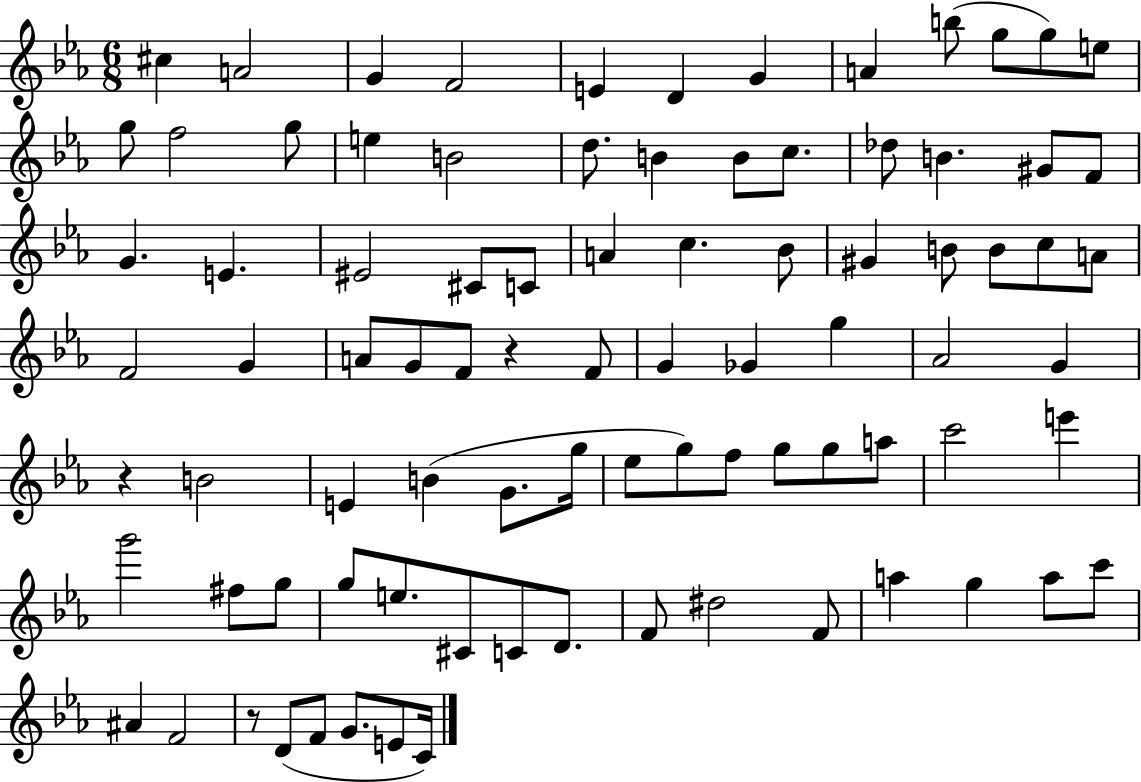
C#5/q A4/h G4/q F4/h E4/q D4/q G4/q A4/q B5/e G5/e G5/e E5/e G5/e F5/h G5/e E5/q B4/h D5/e. B4/q B4/e C5/e. Db5/e B4/q. G#4/e F4/e G4/q. E4/q. E#4/h C#4/e C4/e A4/q C5/q. Bb4/e G#4/q B4/e B4/e C5/e A4/e F4/h G4/q A4/e G4/e F4/e R/q F4/e G4/q Gb4/q G5/q Ab4/h G4/q R/q B4/h E4/q B4/q G4/e. G5/s Eb5/e G5/e F5/e G5/e G5/e A5/e C6/h E6/q G6/h F#5/e G5/e G5/e E5/e. C#4/e C4/e D4/e. F4/e D#5/h F4/e A5/q G5/q A5/e C6/e A#4/q F4/h R/e D4/e F4/e G4/e. E4/e C4/s